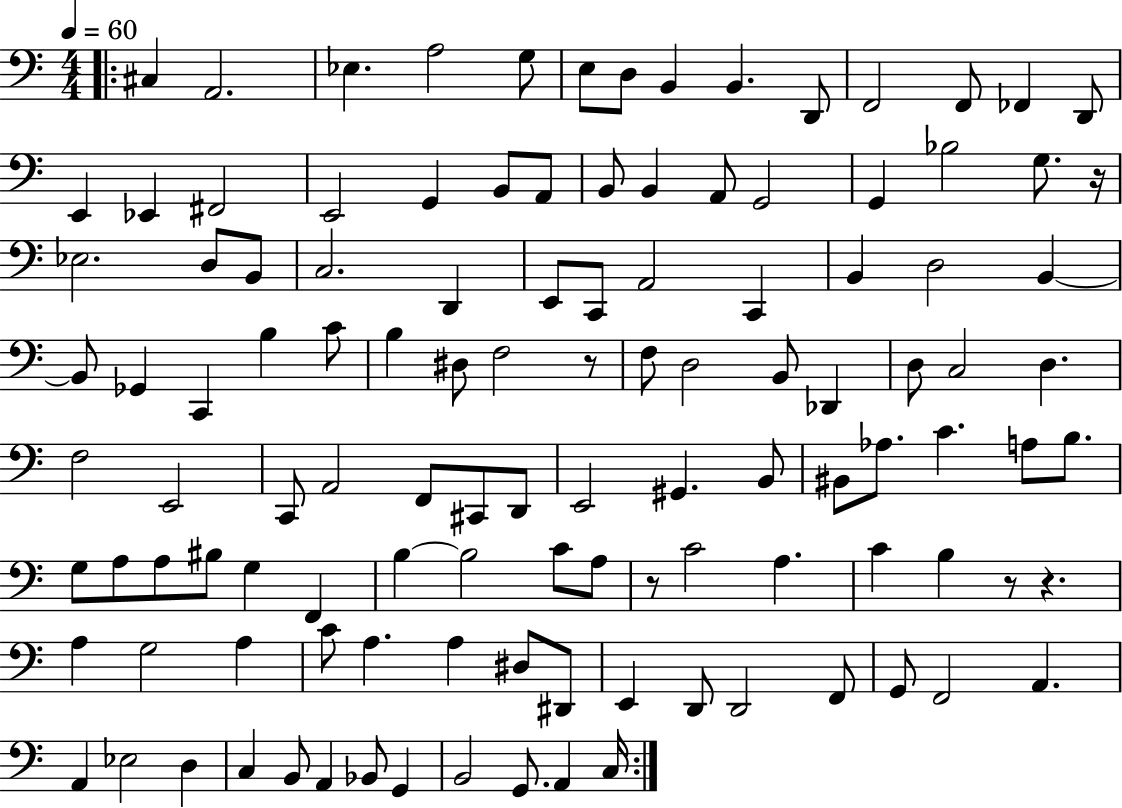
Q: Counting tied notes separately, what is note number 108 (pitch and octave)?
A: B2